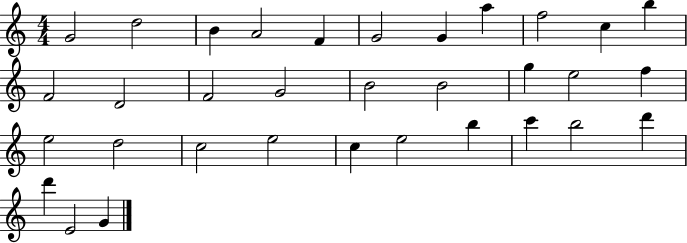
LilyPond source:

{
  \clef treble
  \numericTimeSignature
  \time 4/4
  \key c \major
  g'2 d''2 | b'4 a'2 f'4 | g'2 g'4 a''4 | f''2 c''4 b''4 | \break f'2 d'2 | f'2 g'2 | b'2 b'2 | g''4 e''2 f''4 | \break e''2 d''2 | c''2 e''2 | c''4 e''2 b''4 | c'''4 b''2 d'''4 | \break d'''4 e'2 g'4 | \bar "|."
}